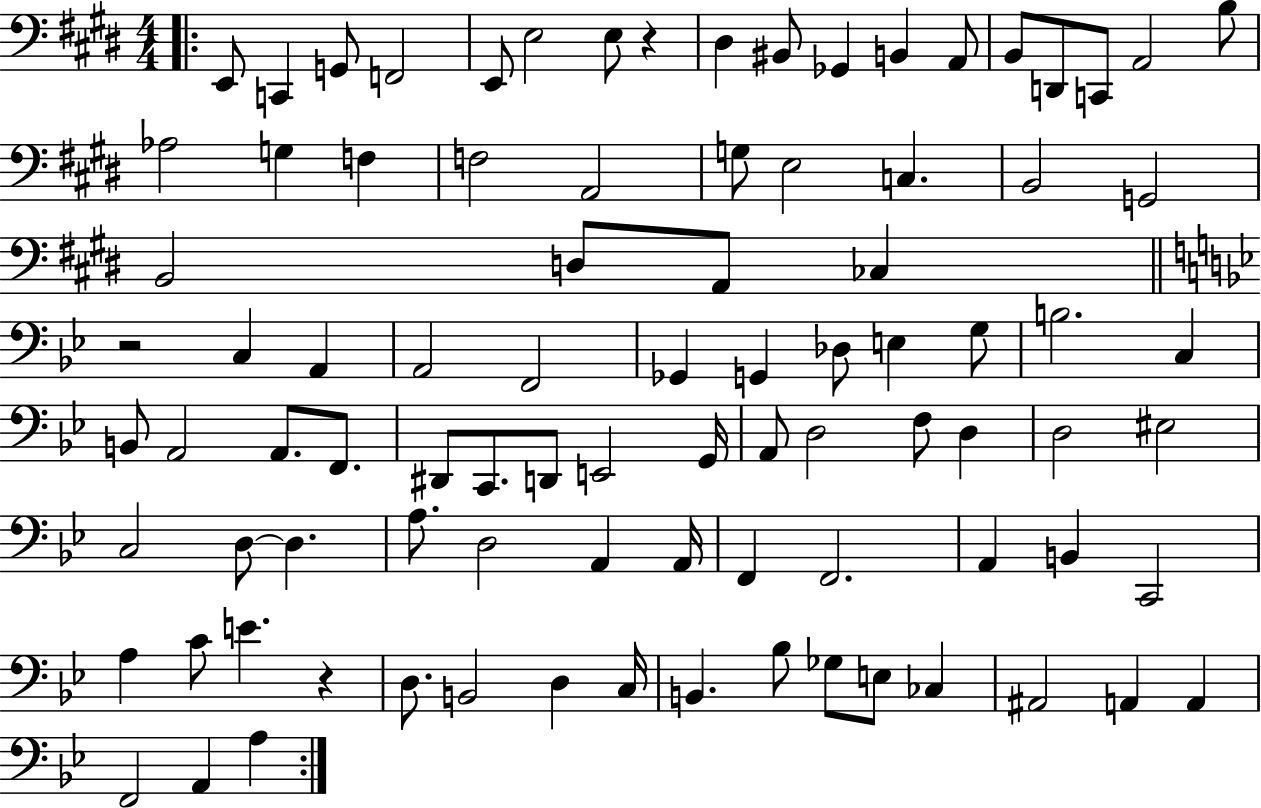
E2/e C2/q G2/e F2/h E2/e E3/h E3/e R/q D#3/q B#2/e Gb2/q B2/q A2/e B2/e D2/e C2/e A2/h B3/e Ab3/h G3/q F3/q F3/h A2/h G3/e E3/h C3/q. B2/h G2/h B2/h D3/e A2/e Cb3/q R/h C3/q A2/q A2/h F2/h Gb2/q G2/q Db3/e E3/q G3/e B3/h. C3/q B2/e A2/h A2/e. F2/e. D#2/e C2/e. D2/e E2/h G2/s A2/e D3/h F3/e D3/q D3/h E#3/h C3/h D3/e D3/q. A3/e. D3/h A2/q A2/s F2/q F2/h. A2/q B2/q C2/h A3/q C4/e E4/q. R/q D3/e. B2/h D3/q C3/s B2/q. Bb3/e Gb3/e E3/e Cb3/q A#2/h A2/q A2/q F2/h A2/q A3/q